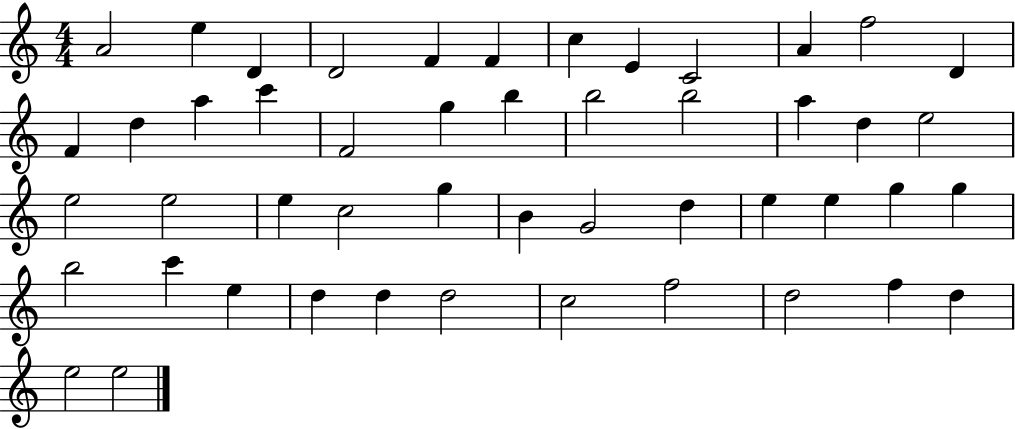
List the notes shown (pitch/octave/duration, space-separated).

A4/h E5/q D4/q D4/h F4/q F4/q C5/q E4/q C4/h A4/q F5/h D4/q F4/q D5/q A5/q C6/q F4/h G5/q B5/q B5/h B5/h A5/q D5/q E5/h E5/h E5/h E5/q C5/h G5/q B4/q G4/h D5/q E5/q E5/q G5/q G5/q B5/h C6/q E5/q D5/q D5/q D5/h C5/h F5/h D5/h F5/q D5/q E5/h E5/h